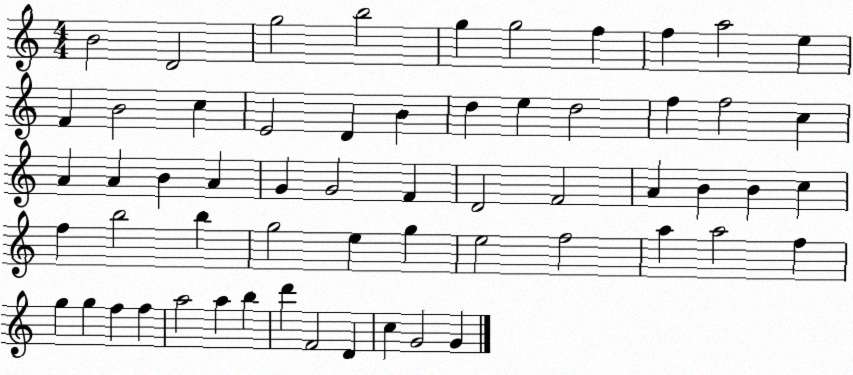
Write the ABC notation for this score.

X:1
T:
M:4/4
L:1/8
K:C
B4 D4 | g4 b4 | g2 g4 f2 | f2 a4 e2 |
F2 B4 c2 | E4 D2 B2 | d2 e2 d4 | f2 f4 c2 |
A2 A2 B2 A2 | G2 G4 F2 | D4 F4 | A2 B2 B2 c2 |
f2 b4 b2 | g4 e2 g2 | e4 f4 | a2 a4 f2 |
g2 g2 f2 f2 | a4 a2 b2 | d'2 F4 D2 | c2 G4 G2 |]